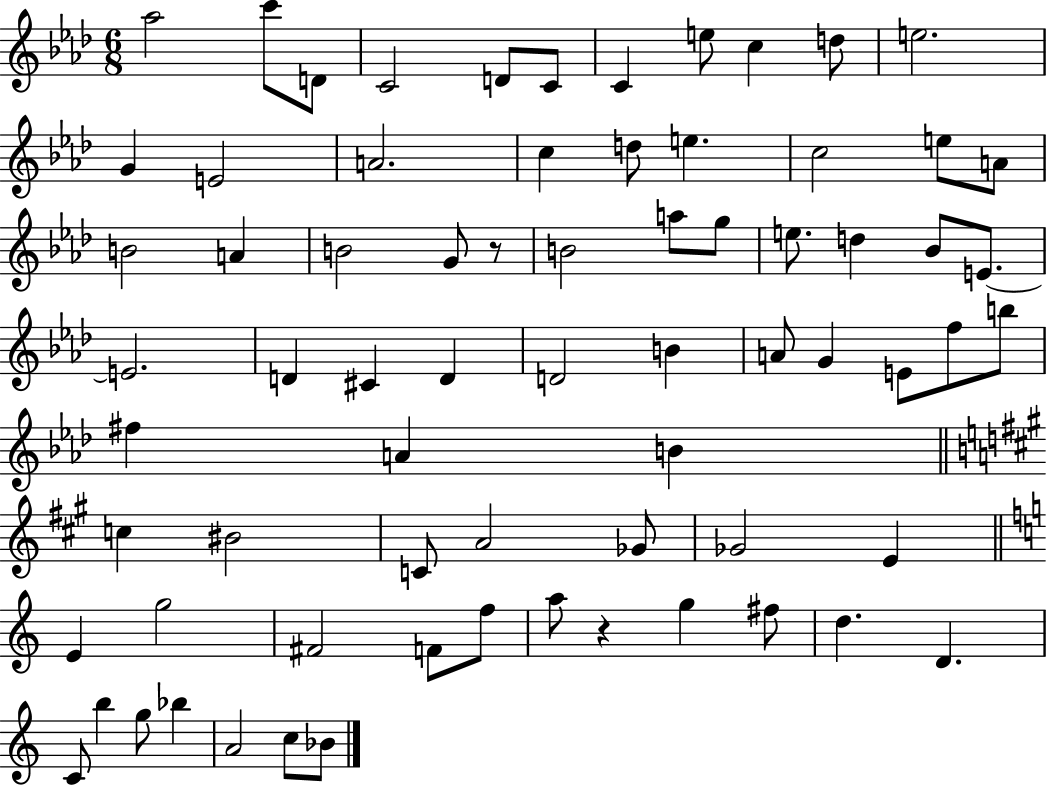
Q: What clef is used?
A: treble